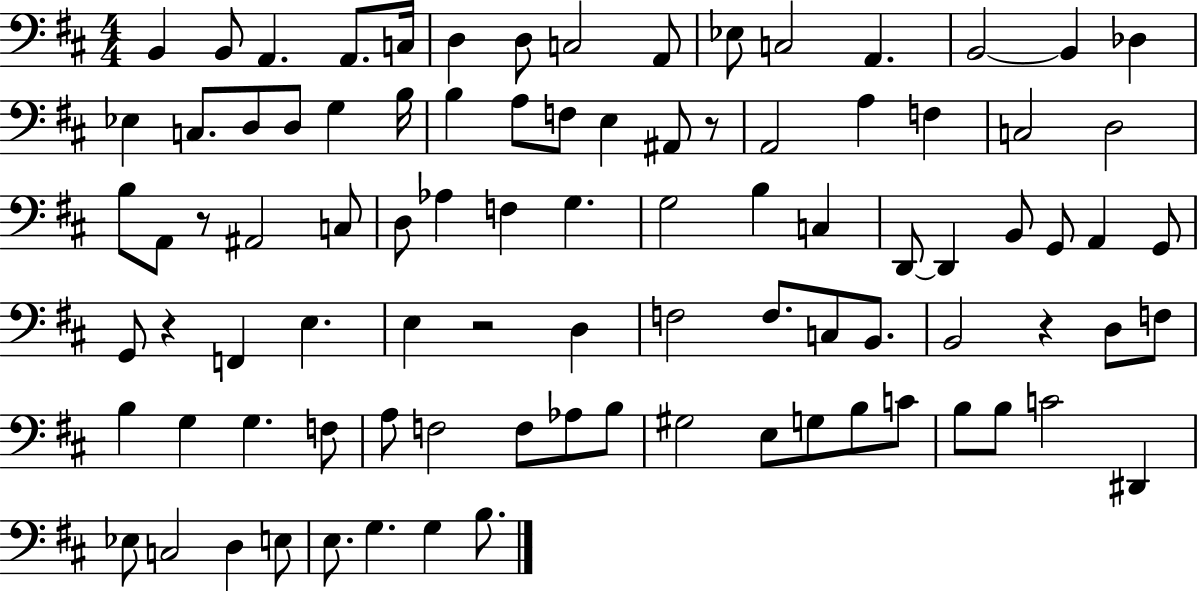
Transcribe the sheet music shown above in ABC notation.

X:1
T:
M:4/4
L:1/8
K:D clef=bass
B,,2 B,, A,,3 A,,3/2 =C,/2 | D,2 D, =C,4 A,, | _E, =C,4 A,,3 | B,,4- B,,2 _D,2 |
_E,2 =C,3/2 D, D, G,2 B,/2 | B,2 A, =F, E,2 ^A,, z | A,,4 A,2 =F,2 | =C,4 D,4 |
B, A,, z ^A,,4 =C, | D, _A,2 =F,2 G,3 | G,4 B,2 =C,2 | D,,- D,,2 B,, G,, A,,2 G,, |
G,, z2 =F,,2 E,3 | E,2 z4 D,2 | =F,4 =F,3/2 =C, B,,3/2 | B,,4 z2 D, =F, |
B,2 G,2 G,3 =F, | A, =F,4 =F, _A, B, | ^G,4 E, =G, B, =C | B, B, =C4 ^D,,2 |
_E, =C,4 D,2 =E, | E,3/2 G,3 G,2 B,3/2 |]